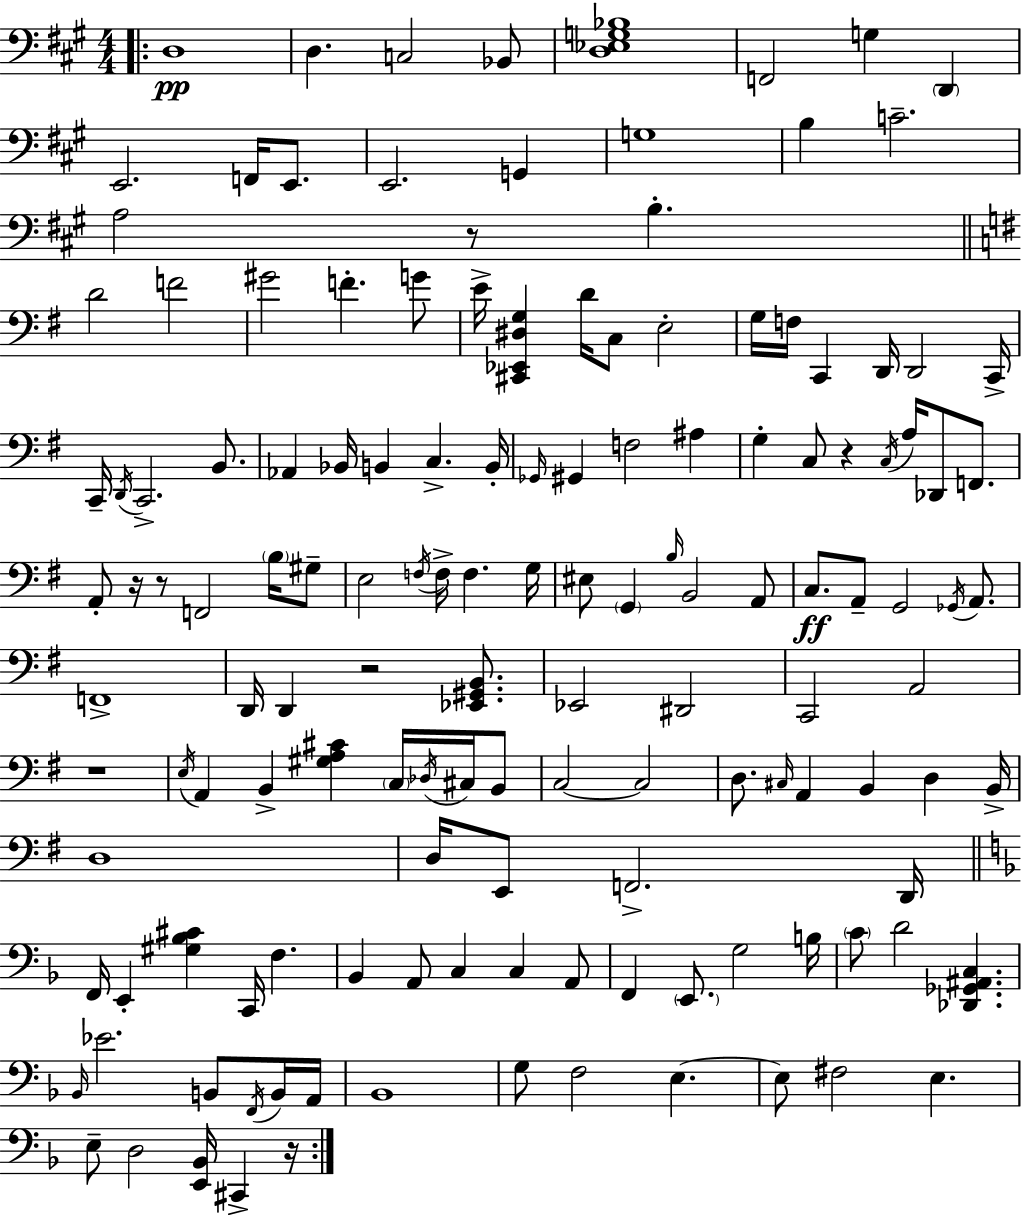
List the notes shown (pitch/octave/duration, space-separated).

D3/w D3/q. C3/h Bb2/e [D3,Eb3,G3,Bb3]/w F2/h G3/q D2/q E2/h. F2/s E2/e. E2/h. G2/q G3/w B3/q C4/h. A3/h R/e B3/q. D4/h F4/h G#4/h F4/q. G4/e E4/s [C#2,Eb2,D#3,G3]/q D4/s C3/e E3/h G3/s F3/s C2/q D2/s D2/h C2/s C2/s {D2/s} C2/h. B2/e. Ab2/q Bb2/s B2/q C3/q. B2/s {Gb2/s} G#2/q F3/h A#3/q G3/q C3/e R/q {C3/s} A3/s Db2/e F2/e. A2/e R/s R/e F2/h B3/s G#3/e E3/h {F3/s} F3/s F3/q. G3/s E#3/e G2/q {B3/s} B2/h A2/e C3/e. A2/e G2/h {Gb2/s} A2/e. F2/w D2/s D2/q R/h [Eb2,G#2,B2]/e. Eb2/h D#2/h C2/h A2/h R/w {E3/s} A2/q B2/q [G#3,A3,C#4]/q C3/s {Db3/s} C#3/s B2/e C3/h C3/h D3/e. {C#3/s} A2/q B2/q D3/q B2/s D3/w D3/s E2/e F2/h. D2/s F2/s E2/q [G#3,Bb3,C#4]/q C2/s F3/q. Bb2/q A2/e C3/q C3/q A2/e F2/q E2/e. G3/h B3/s C4/e D4/h [Db2,Gb2,A#2,C3]/q. {Bb2/s} Eb4/h. B2/e {F2/s} B2/s A2/s Bb2/w G3/e F3/h E3/q. E3/e F#3/h E3/q. E3/e D3/h [E2,Bb2]/s C#2/q R/s